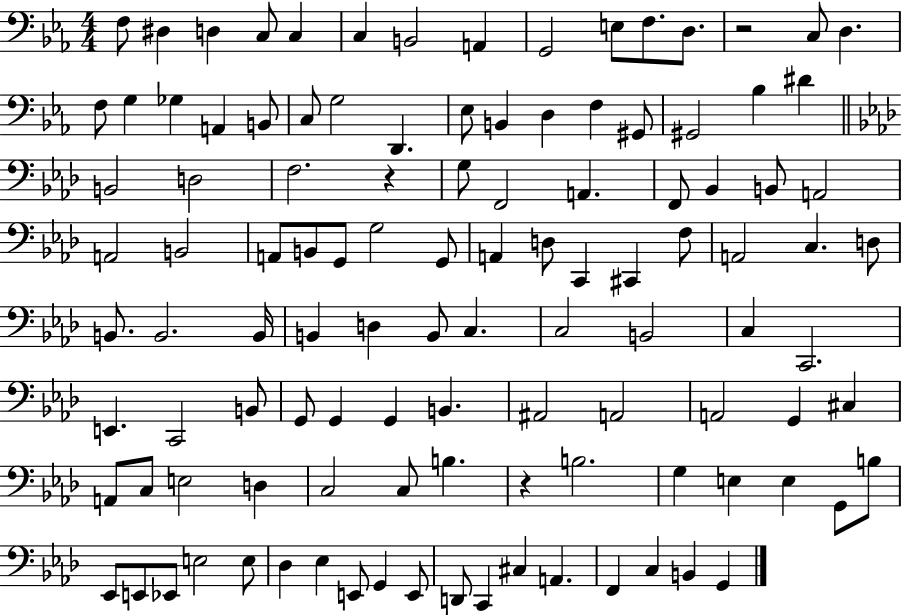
F3/e D#3/q D3/q C3/e C3/q C3/q B2/h A2/q G2/h E3/e F3/e. D3/e. R/h C3/e D3/q. F3/e G3/q Gb3/q A2/q B2/e C3/e G3/h D2/q. Eb3/e B2/q D3/q F3/q G#2/e G#2/h Bb3/q D#4/q B2/h D3/h F3/h. R/q G3/e F2/h A2/q. F2/e Bb2/q B2/e A2/h A2/h B2/h A2/e B2/e G2/e G3/h G2/e A2/q D3/e C2/q C#2/q F3/e A2/h C3/q. D3/e B2/e. B2/h. B2/s B2/q D3/q B2/e C3/q. C3/h B2/h C3/q C2/h. E2/q. C2/h B2/e G2/e G2/q G2/q B2/q. A#2/h A2/h A2/h G2/q C#3/q A2/e C3/e E3/h D3/q C3/h C3/e B3/q. R/q B3/h. G3/q E3/q E3/q G2/e B3/e Eb2/e E2/e Eb2/e E3/h E3/e Db3/q Eb3/q E2/e G2/q E2/e D2/e C2/q C#3/q A2/q. F2/q C3/q B2/q G2/q